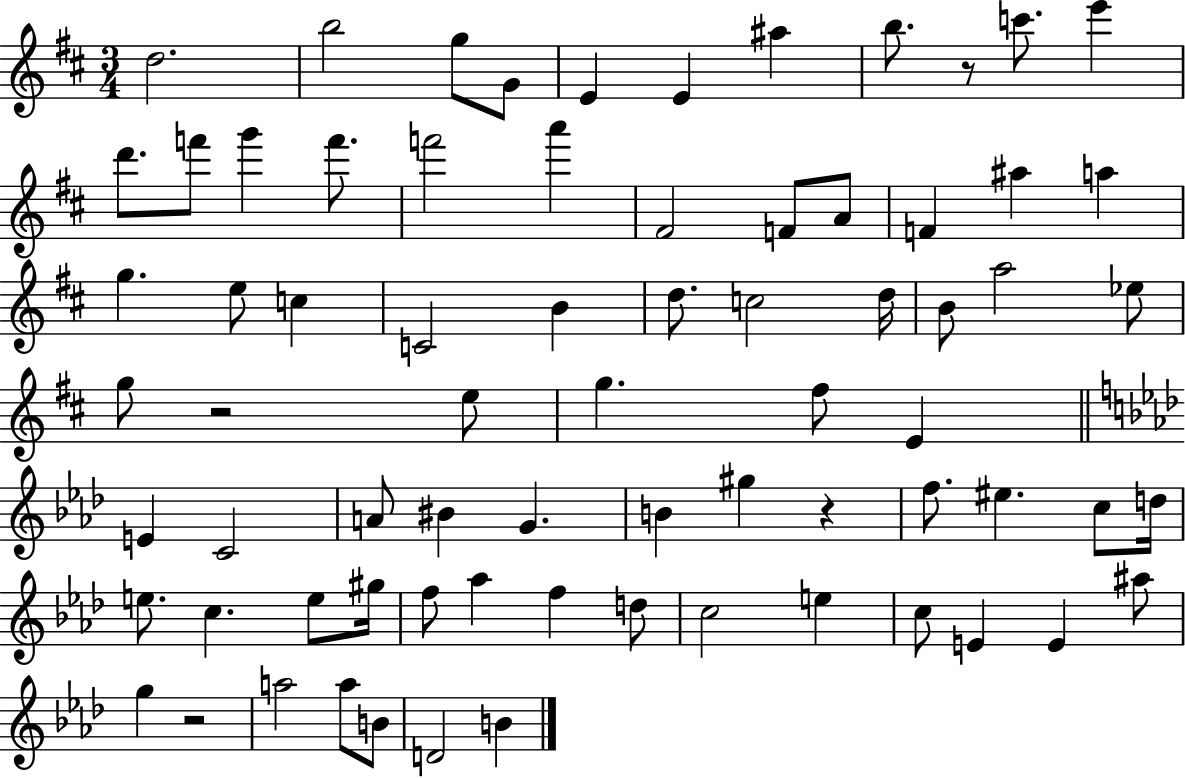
D5/h. B5/h G5/e G4/e E4/q E4/q A#5/q B5/e. R/e C6/e. E6/q D6/e. F6/e G6/q F6/e. F6/h A6/q F#4/h F4/e A4/e F4/q A#5/q A5/q G5/q. E5/e C5/q C4/h B4/q D5/e. C5/h D5/s B4/e A5/h Eb5/e G5/e R/h E5/e G5/q. F#5/e E4/q E4/q C4/h A4/e B#4/q G4/q. B4/q G#5/q R/q F5/e. E#5/q. C5/e D5/s E5/e. C5/q. E5/e G#5/s F5/e Ab5/q F5/q D5/e C5/h E5/q C5/e E4/q E4/q A#5/e G5/q R/h A5/h A5/e B4/e D4/h B4/q